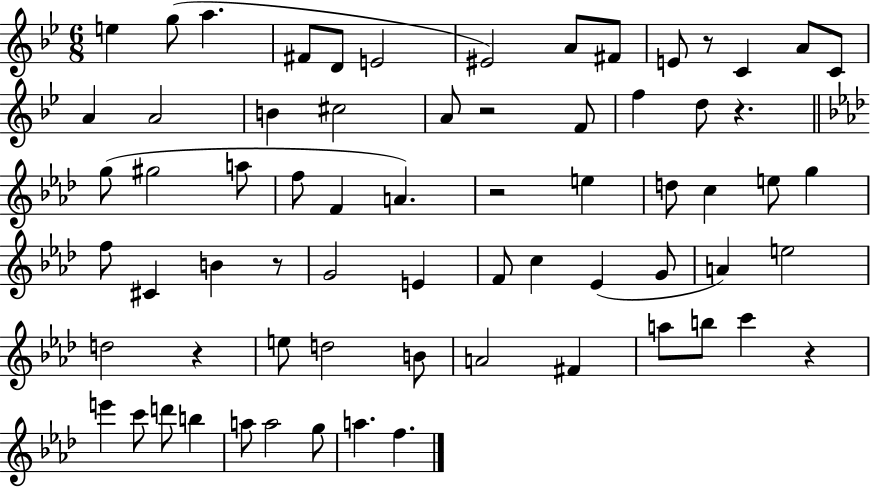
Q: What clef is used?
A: treble